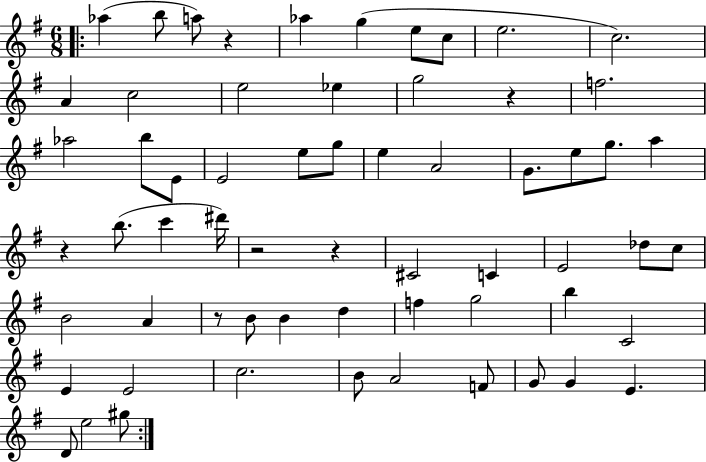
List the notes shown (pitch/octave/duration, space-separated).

Ab5/q B5/e A5/e R/q Ab5/q G5/q E5/e C5/e E5/h. C5/h. A4/q C5/h E5/h Eb5/q G5/h R/q F5/h. Ab5/h B5/e E4/e E4/h E5/e G5/e E5/q A4/h G4/e. E5/e G5/e. A5/q R/q B5/e. C6/q D#6/s R/h R/q C#4/h C4/q E4/h Db5/e C5/e B4/h A4/q R/e B4/e B4/q D5/q F5/q G5/h B5/q C4/h E4/q E4/h C5/h. B4/e A4/h F4/e G4/e G4/q E4/q. D4/e E5/h G#5/e